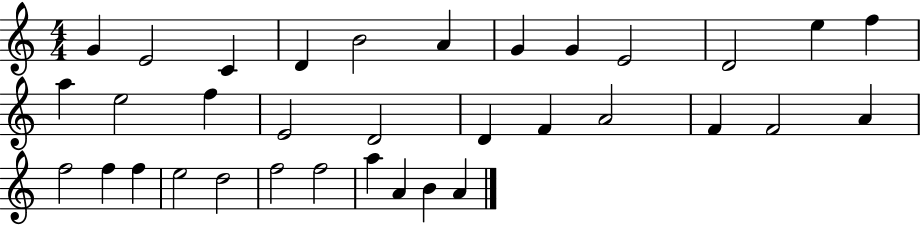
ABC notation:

X:1
T:
M:4/4
L:1/8
K:C
G2 E4 C2 | D2 B4 A2 | G2 G2 E4 | D4 e2 f2 |
a2 e4 f2 | E4 D4 | D2 F2 A4 | F2 F4 A2 |
f4 f2 f2 | e4 d4 | f4 f4 | a2 A2 B2 A2 |]